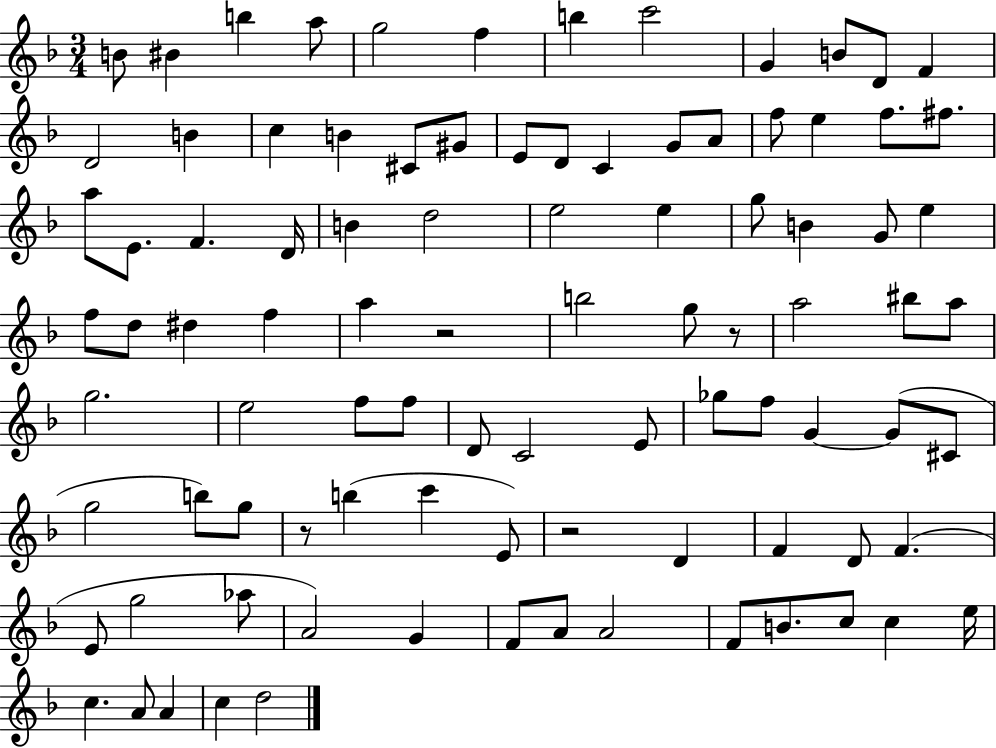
X:1
T:
M:3/4
L:1/8
K:F
=B ^B2 =b2 a | g4 f2 | =b2 c'4 | G2 =B D F2 |
D4 =B2 | c2 =B2 ^C ^G | E D C2 G A | f e2 f3/2 ^f3/2 |
a E3/2 F3 D/2 | =B2 d4 | e4 e2 | g =B2 G e2 |
f d ^d2 f2 | a2 z4 | =b4 g z | a4 ^b a |
g6 | e4 f f | D C4 E | _g f =G2- (=G ^C |
g4 =b) g | z (=b2 c'2 E) | z4 D2 | F2 D (F3 |
E g4 _a | A4) G2 | F A A4 | F =B3/2 c c2 e/2 |
c3 A A2 | c2 d4 |]